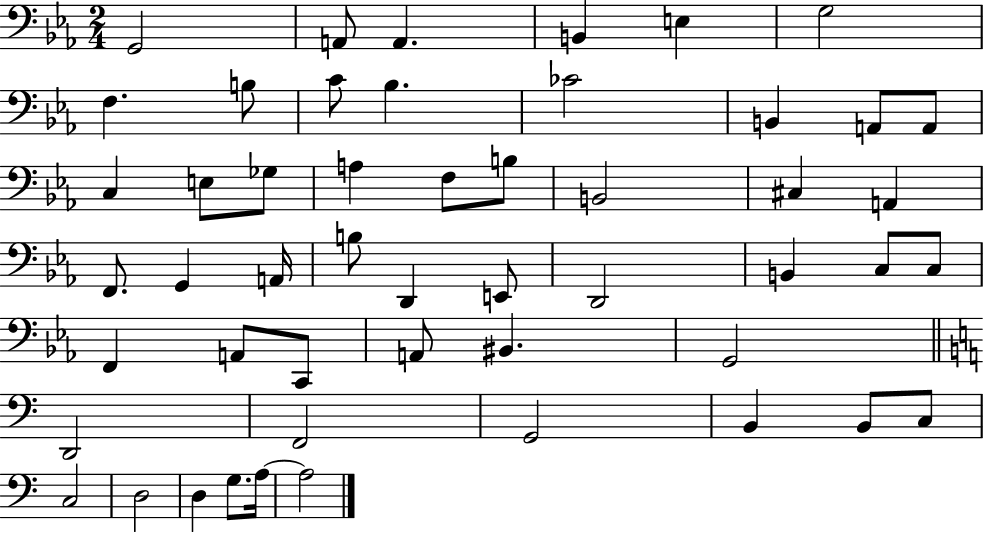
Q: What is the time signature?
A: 2/4